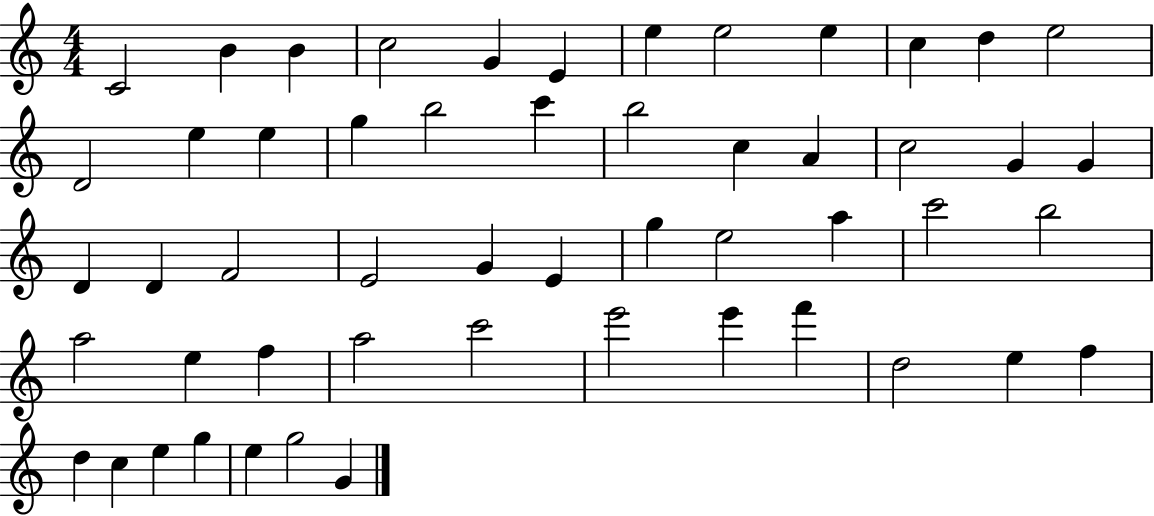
X:1
T:
M:4/4
L:1/8
K:C
C4 B2 B2 | c4 G2 E2 | e2 e4 e2 | c2 d2 e4 |
D4 e2 e2 | g2 b4 c'2 | b4 c2 A2 | c4 G2 G2 |
D2 D2 F4 | E4 G2 E2 | g2 e4 a2 | c'4 b4 |
a4 e2 f2 | a4 c'4 | e'4 e'2 f'2 | d4 e2 f2 |
d2 c2 e2 g2 | e2 g4 G2 |]